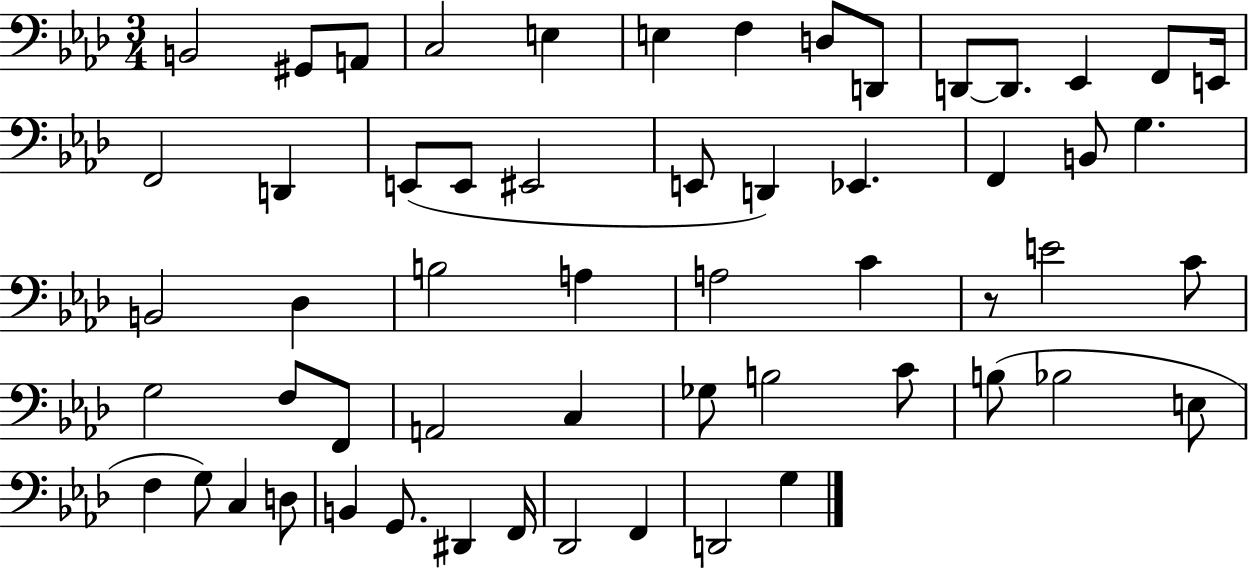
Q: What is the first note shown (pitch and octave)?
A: B2